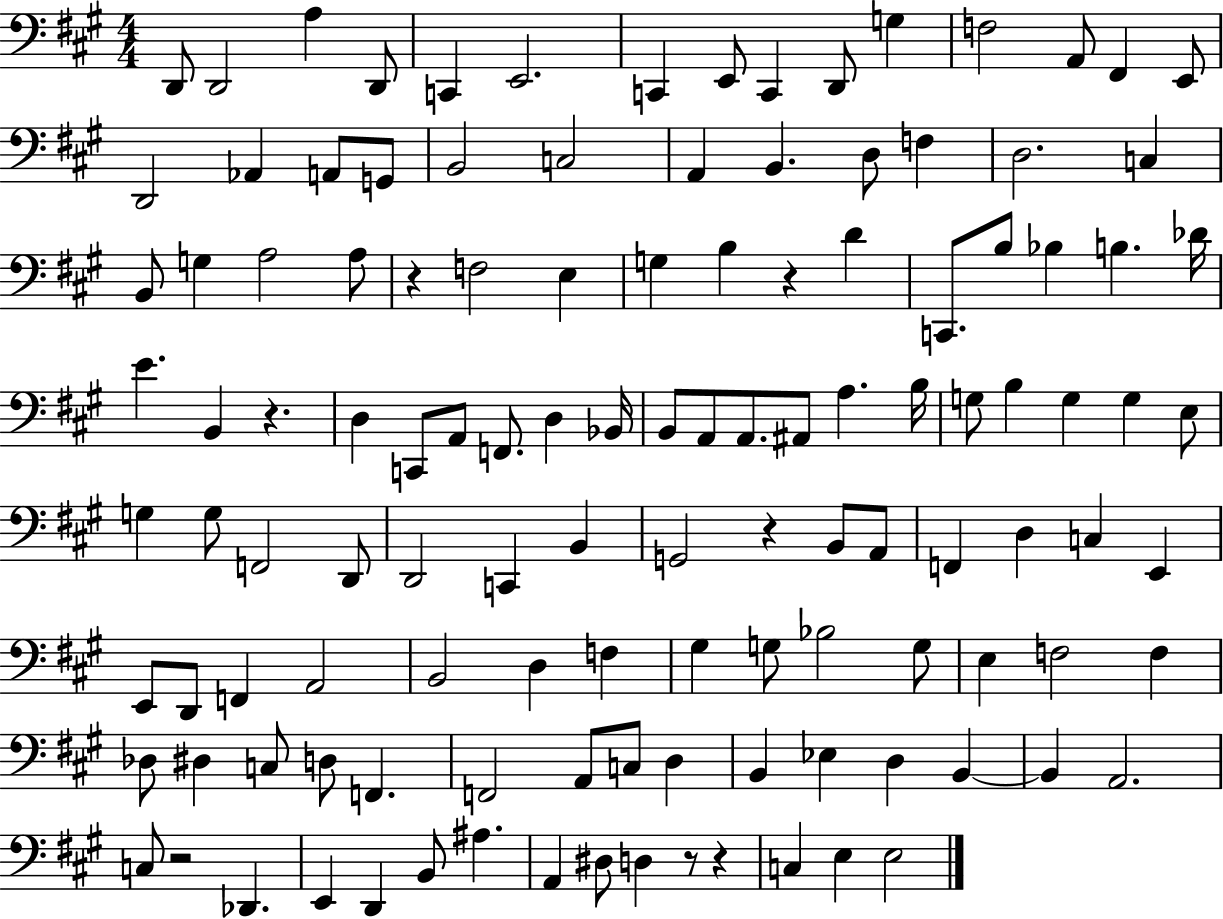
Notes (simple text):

D2/e D2/h A3/q D2/e C2/q E2/h. C2/q E2/e C2/q D2/e G3/q F3/h A2/e F#2/q E2/e D2/h Ab2/q A2/e G2/e B2/h C3/h A2/q B2/q. D3/e F3/q D3/h. C3/q B2/e G3/q A3/h A3/e R/q F3/h E3/q G3/q B3/q R/q D4/q C2/e. B3/e Bb3/q B3/q. Db4/s E4/q. B2/q R/q. D3/q C2/e A2/e F2/e. D3/q Bb2/s B2/e A2/e A2/e. A#2/e A3/q. B3/s G3/e B3/q G3/q G3/q E3/e G3/q G3/e F2/h D2/e D2/h C2/q B2/q G2/h R/q B2/e A2/e F2/q D3/q C3/q E2/q E2/e D2/e F2/q A2/h B2/h D3/q F3/q G#3/q G3/e Bb3/h G3/e E3/q F3/h F3/q Db3/e D#3/q C3/e D3/e F2/q. F2/h A2/e C3/e D3/q B2/q Eb3/q D3/q B2/q B2/q A2/h. C3/e R/h Db2/q. E2/q D2/q B2/e A#3/q. A2/q D#3/e D3/q R/e R/q C3/q E3/q E3/h